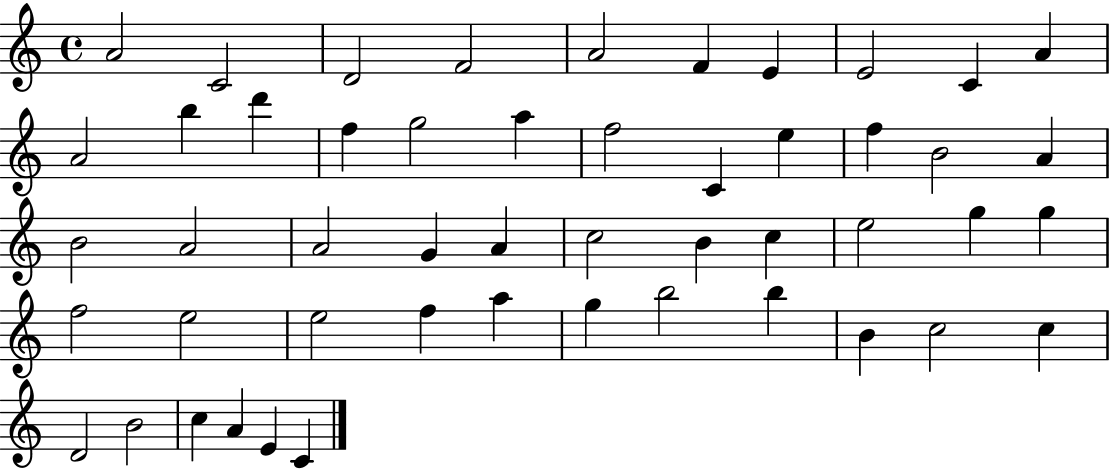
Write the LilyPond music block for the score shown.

{
  \clef treble
  \time 4/4
  \defaultTimeSignature
  \key c \major
  a'2 c'2 | d'2 f'2 | a'2 f'4 e'4 | e'2 c'4 a'4 | \break a'2 b''4 d'''4 | f''4 g''2 a''4 | f''2 c'4 e''4 | f''4 b'2 a'4 | \break b'2 a'2 | a'2 g'4 a'4 | c''2 b'4 c''4 | e''2 g''4 g''4 | \break f''2 e''2 | e''2 f''4 a''4 | g''4 b''2 b''4 | b'4 c''2 c''4 | \break d'2 b'2 | c''4 a'4 e'4 c'4 | \bar "|."
}